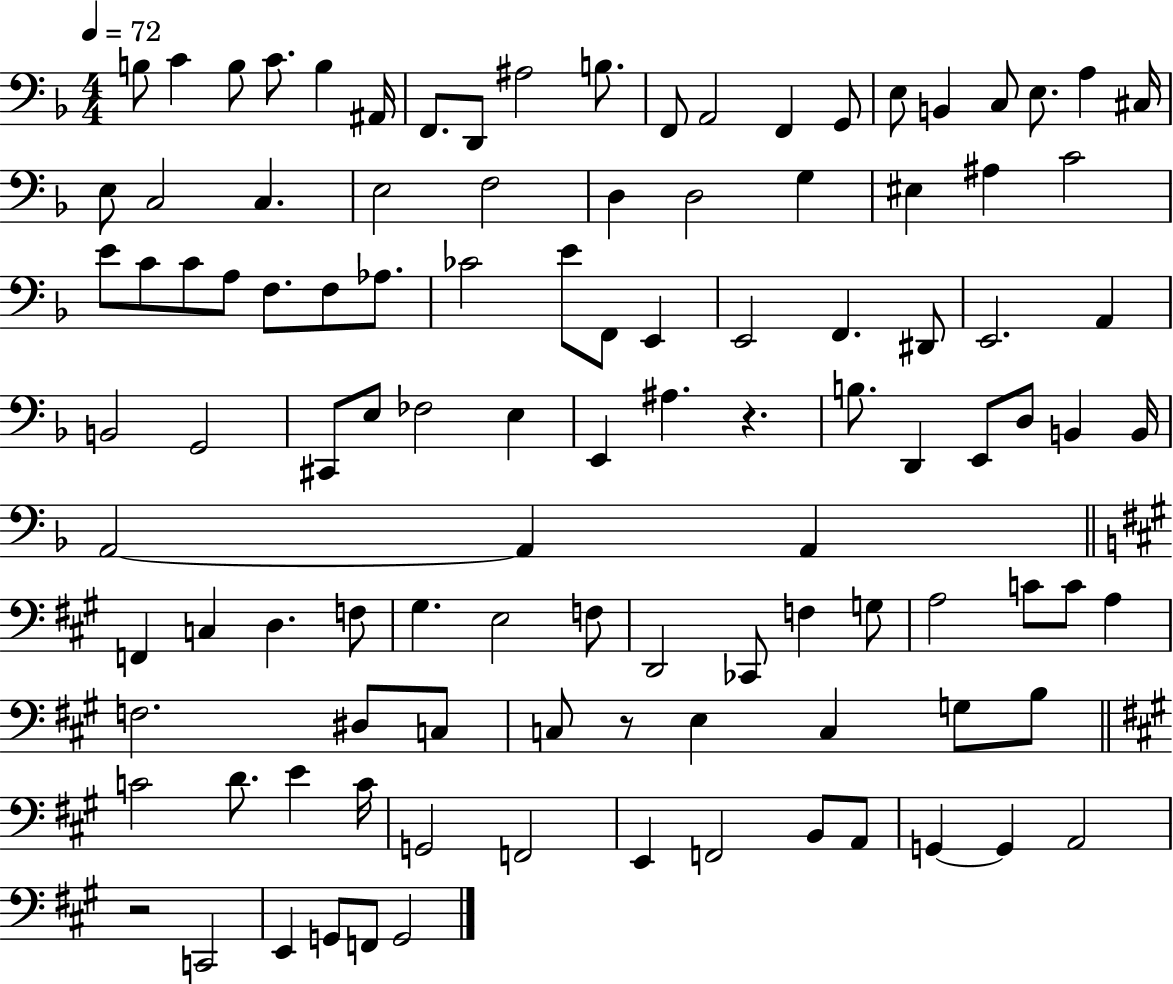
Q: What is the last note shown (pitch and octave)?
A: G2